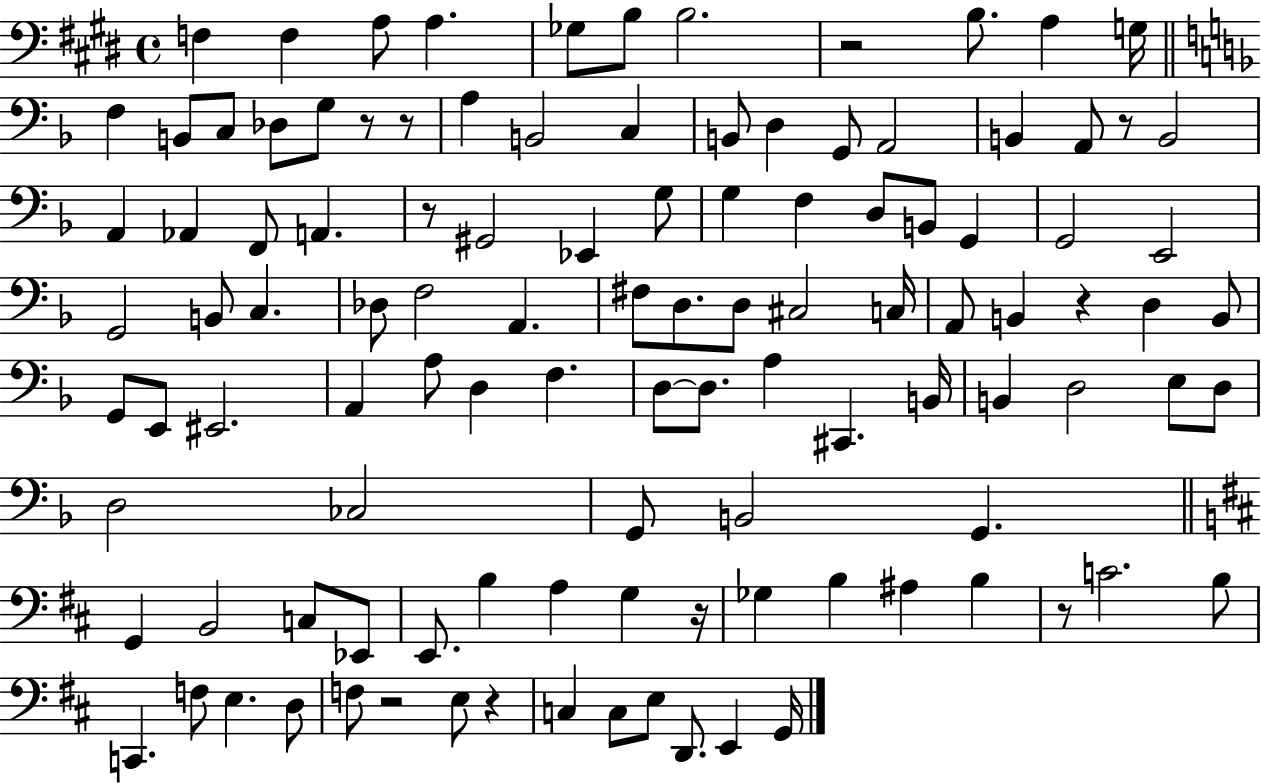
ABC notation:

X:1
T:
M:C
L:1/8
K:E clef=bass
=F,2 =F,2 A, A,3 | _G, B, B,6 | z4 B,3/2 A,2 =G,/2 ||
K:F clef=bass
F,2 =B,, C, _D, G, z z | A,2 =B,,4 C,2 | =B,, D,2 G,, A,,4 | =B,,2 A,, z =B,,4 |
A,,2 _A,,2 F,, =A,,3 | z ^G,,4 _E,,2 =G, | G,2 F,2 D, =B,, G,,2 | G,,4 E,,4 |
G,,4 =B,, C,3 | _D, F,4 A,,3 | ^F, D,3/2 D, ^C,4 =C,/2 | A,, =B,,2 z2 D,2 =B,, |
G,, E,, ^E,,6 | A,,2 A, D,2 F,3 | D,- D,3/2 A,2 ^C,,3 =B,,/2 | =B,,2 D,4 E, D, |
D,4 _C,4 | G,, =B,,4 G,,3 ||
K:D clef=bass
G,,2 B,,4 =C, _E,, | E,,3/2 B,2 A,2 G,2 z/2 | _G,2 B,2 ^A,2 B,2 | z =C6 B, |
=C,,3 =F, E,3 D, | =F, z4 E, z2 | =C,2 =C, E, D,,3/2 E,,2 G,,/2 |]